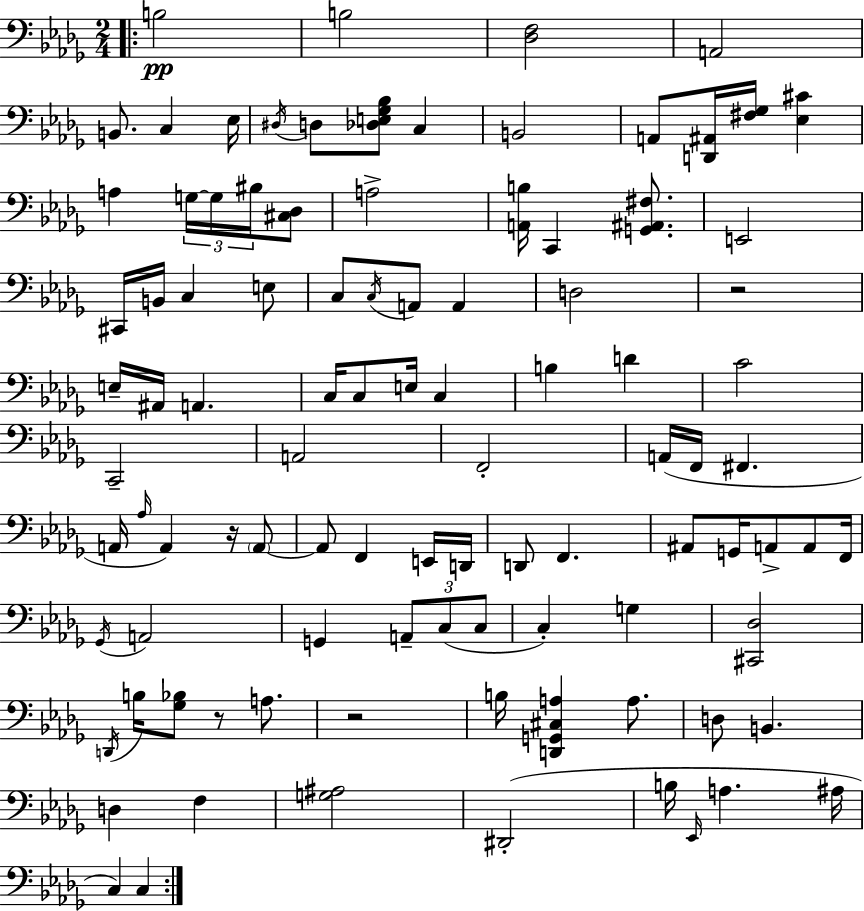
{
  \clef bass
  \numericTimeSignature
  \time 2/4
  \key bes \minor
  \repeat volta 2 { \bar ".|:" b2\pp | b2 | <des f>2 | a,2 | \break b,8. c4 ees16 | \acciaccatura { dis16 } d8 <des e ges bes>8 c4 | b,2 | a,8 <d, ais,>16 <fis ges>16 <ees cis'>4 | \break a4 \tuplet 3/2 { g16~ g16 bis16 } <cis des>8 | a2-> | <a, b>16 c,4 <g, ais, fis>8. | e,2 | \break cis,16 b,16 c4 e8 | c8 \acciaccatura { c16 } a,8 a,4 | d2 | r2 | \break e16-- ais,16 a,4. | c16 c8 e16 c4 | b4 d'4 | c'2 | \break c,2-- | a,2 | f,2-. | a,16( f,16 fis,4. | \break a,16 \grace { aes16 }) a,4 r16 \parenthesize a,8~ | a,8 f,4 e,16 d,16 | d,8 f,4. | ais,8 g,16 a,8-> a,8 f,16 | \break \acciaccatura { ges,16 } a,2 | g,4 \tuplet 3/2 { a,8-- c8( c8 } | c4-.) g4 | <cis, des>2 | \break \acciaccatura { d,16 } b16 <ges bes>8 r8 a8. | r2 | b16 <d, g, cis a>4 a8. | d8 b,4. | \break d4 f4 | <g ais>2 | dis,2-.( | b16 \grace { ees,16 } a4. ais16 | \break c4) c4 | }
}